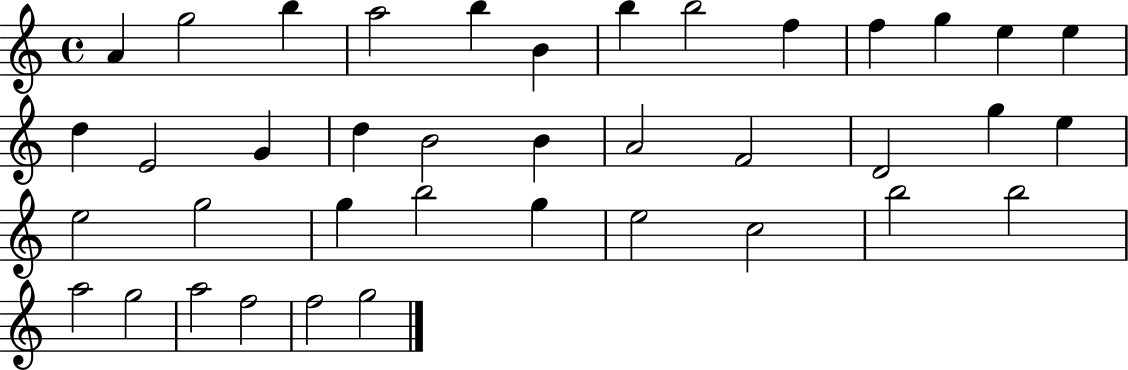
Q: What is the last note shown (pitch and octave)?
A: G5